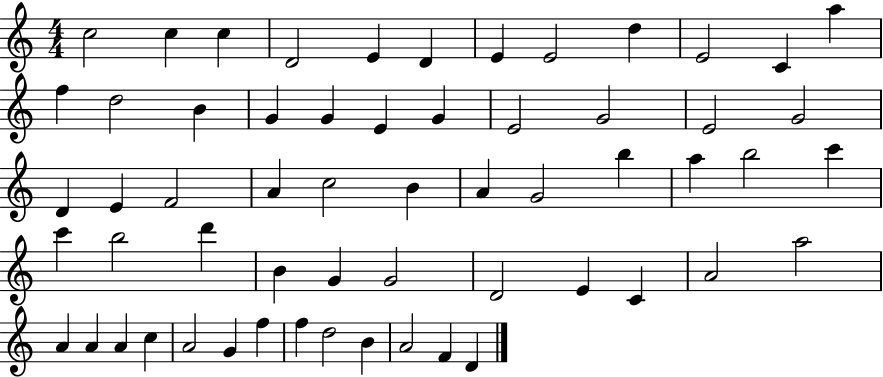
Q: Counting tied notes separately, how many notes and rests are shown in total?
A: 59